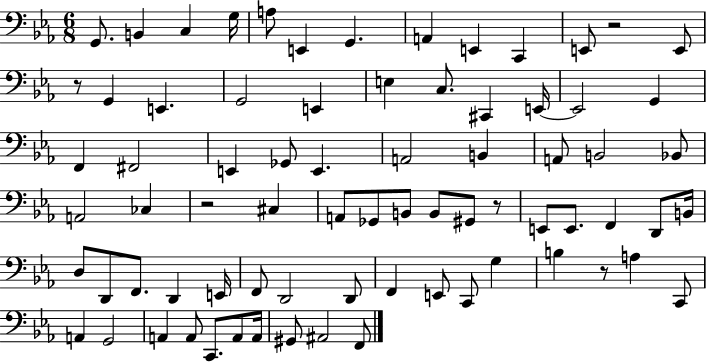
G2/e. B2/q C3/q G3/s A3/e E2/q G2/q. A2/q E2/q C2/q E2/e R/h E2/e R/e G2/q E2/q. G2/h E2/q E3/q C3/e. C#2/q E2/s E2/h G2/q F2/q F#2/h E2/q Gb2/e E2/q. A2/h B2/q A2/e B2/h Bb2/e A2/h Cb3/q R/h C#3/q A2/e Gb2/e B2/e B2/e G#2/e R/e E2/e E2/e. F2/q D2/e B2/s D3/e D2/e F2/e. D2/q E2/s F2/e D2/h D2/e F2/q E2/e C2/e G3/q B3/q R/e A3/q C2/e A2/q G2/h A2/q A2/e C2/e. A2/e A2/s G#2/e A#2/h F2/e